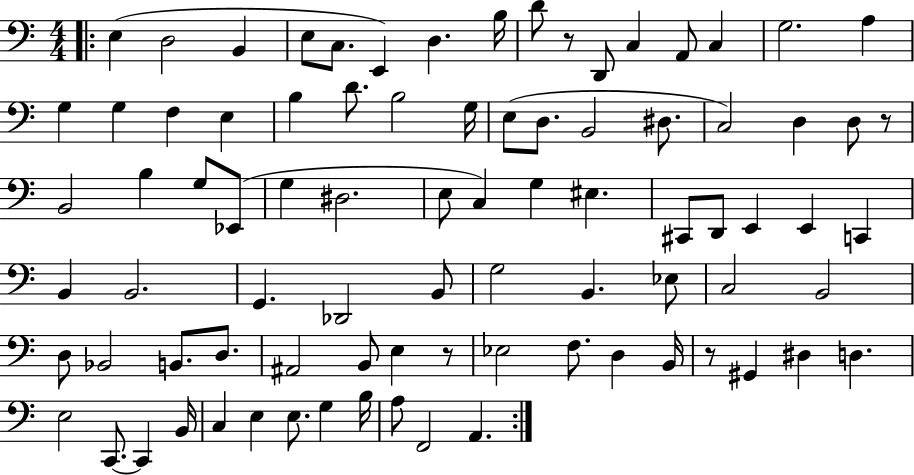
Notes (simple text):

E3/q D3/h B2/q E3/e C3/e. E2/q D3/q. B3/s D4/e R/e D2/e C3/q A2/e C3/q G3/h. A3/q G3/q G3/q F3/q E3/q B3/q D4/e. B3/h G3/s E3/e D3/e. B2/h D#3/e. C3/h D3/q D3/e R/e B2/h B3/q G3/e Eb2/e G3/q D#3/h. E3/e C3/q G3/q E#3/q. C#2/e D2/e E2/q E2/q C2/q B2/q B2/h. G2/q. Db2/h B2/e G3/h B2/q. Eb3/e C3/h B2/h D3/e Bb2/h B2/e. D3/e. A#2/h B2/e E3/q R/e Eb3/h F3/e. D3/q B2/s R/e G#2/q D#3/q D3/q. E3/h C2/e. C2/q B2/s C3/q E3/q E3/e. G3/q B3/s A3/e F2/h A2/q.